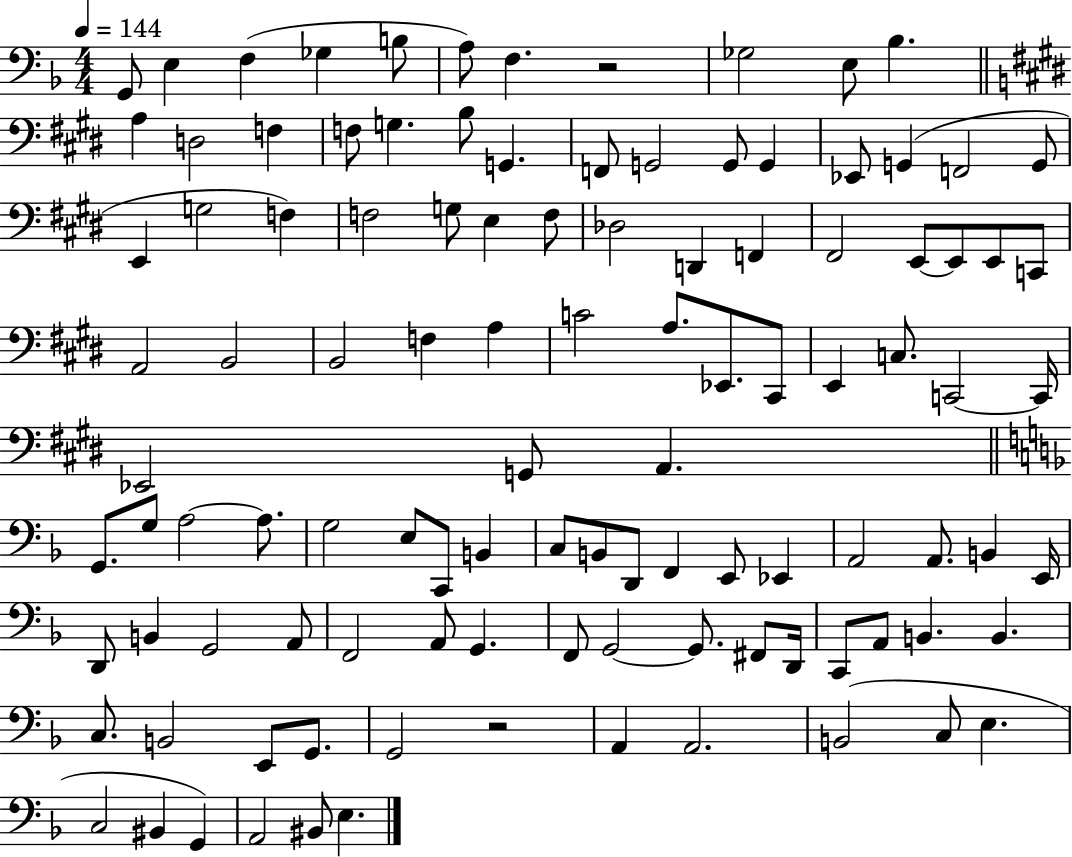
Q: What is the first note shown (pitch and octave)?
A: G2